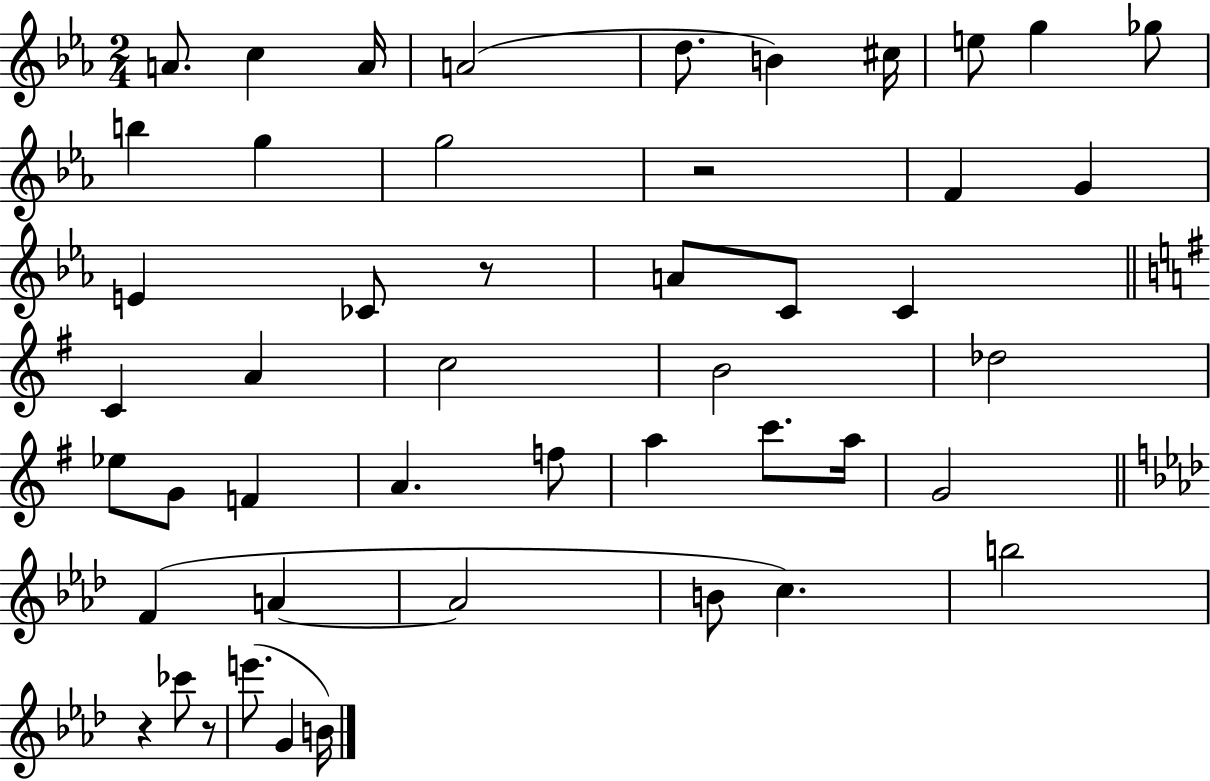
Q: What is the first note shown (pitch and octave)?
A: A4